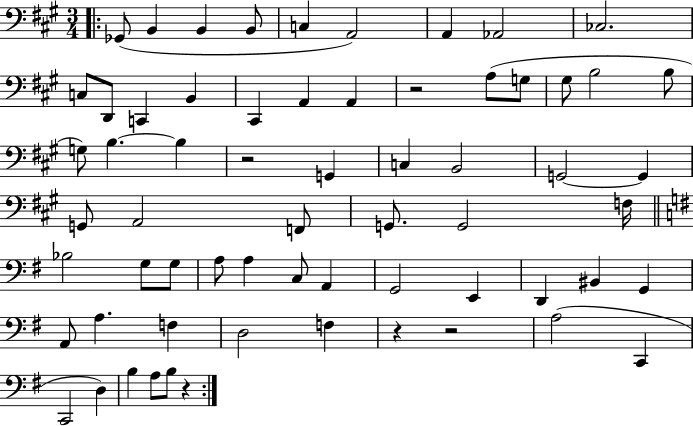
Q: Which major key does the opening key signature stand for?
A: A major